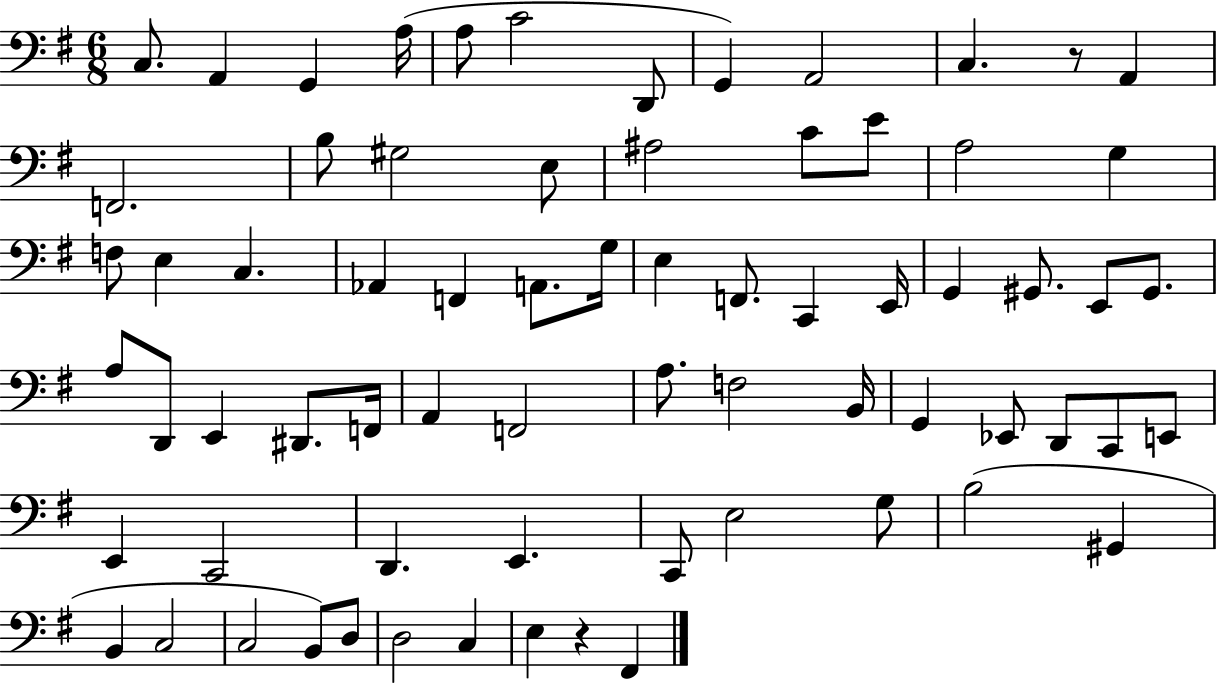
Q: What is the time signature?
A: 6/8